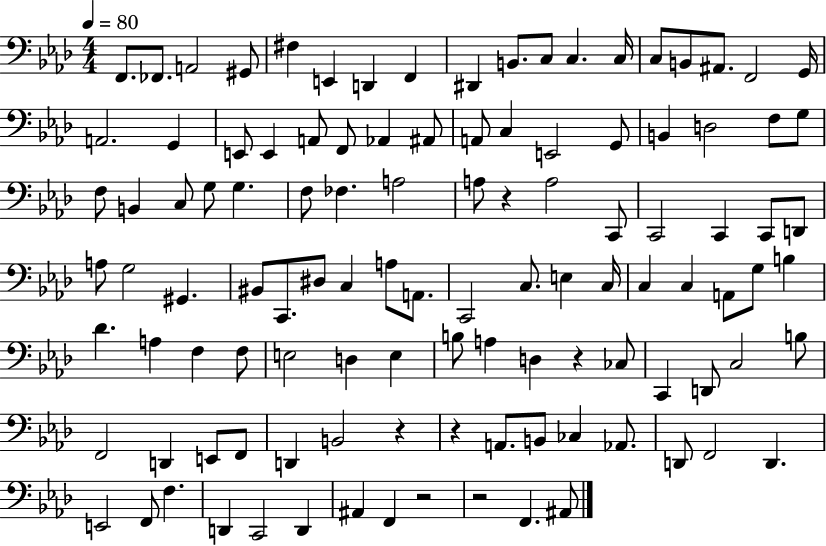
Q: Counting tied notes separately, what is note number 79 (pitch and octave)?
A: C2